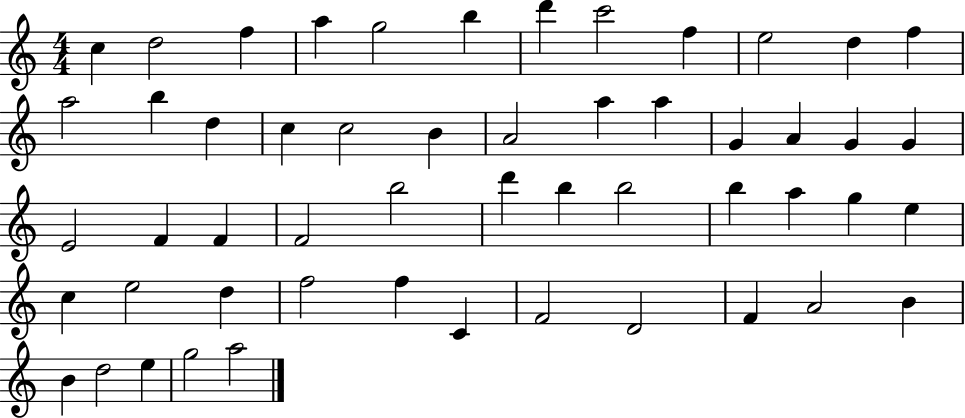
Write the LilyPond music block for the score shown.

{
  \clef treble
  \numericTimeSignature
  \time 4/4
  \key c \major
  c''4 d''2 f''4 | a''4 g''2 b''4 | d'''4 c'''2 f''4 | e''2 d''4 f''4 | \break a''2 b''4 d''4 | c''4 c''2 b'4 | a'2 a''4 a''4 | g'4 a'4 g'4 g'4 | \break e'2 f'4 f'4 | f'2 b''2 | d'''4 b''4 b''2 | b''4 a''4 g''4 e''4 | \break c''4 e''2 d''4 | f''2 f''4 c'4 | f'2 d'2 | f'4 a'2 b'4 | \break b'4 d''2 e''4 | g''2 a''2 | \bar "|."
}